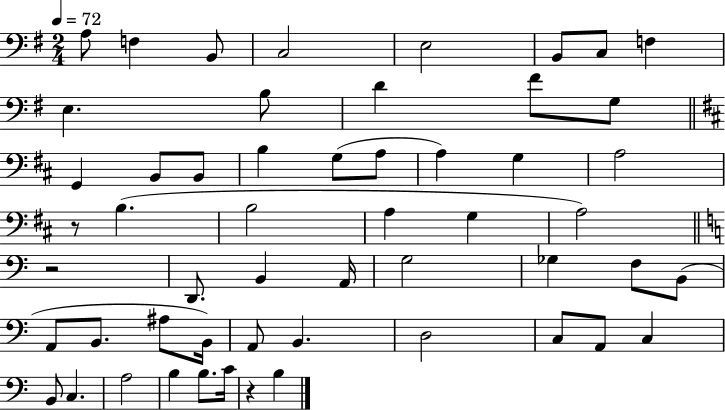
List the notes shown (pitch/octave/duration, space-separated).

A3/e F3/q B2/e C3/h E3/h B2/e C3/e F3/q E3/q. B3/e D4/q F#4/e G3/e G2/q B2/e B2/e B3/q G3/e A3/e A3/q G3/q A3/h R/e B3/q. B3/h A3/q G3/q A3/h R/h D2/e. B2/q A2/s G3/h Gb3/q F3/e B2/e A2/e B2/e. A#3/e B2/s A2/e B2/q. D3/h C3/e A2/e C3/q B2/e C3/q. A3/h B3/q B3/e. C4/s R/q B3/q